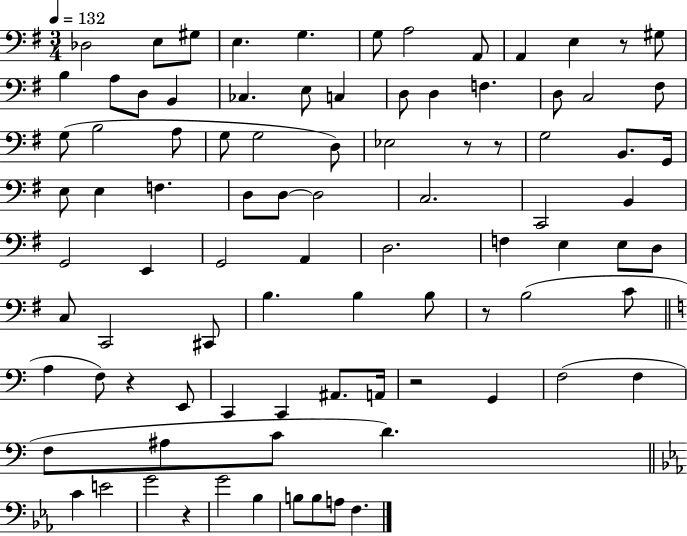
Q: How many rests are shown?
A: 7